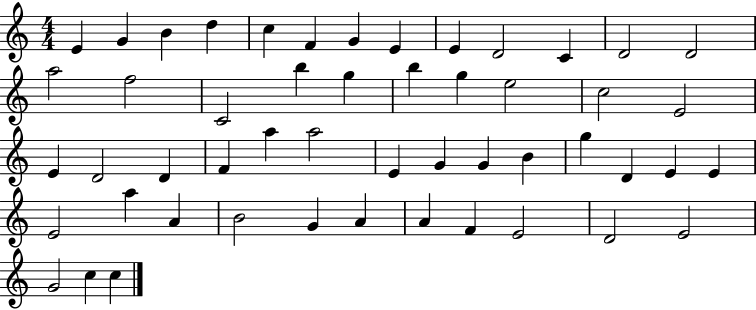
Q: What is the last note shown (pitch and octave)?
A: C5